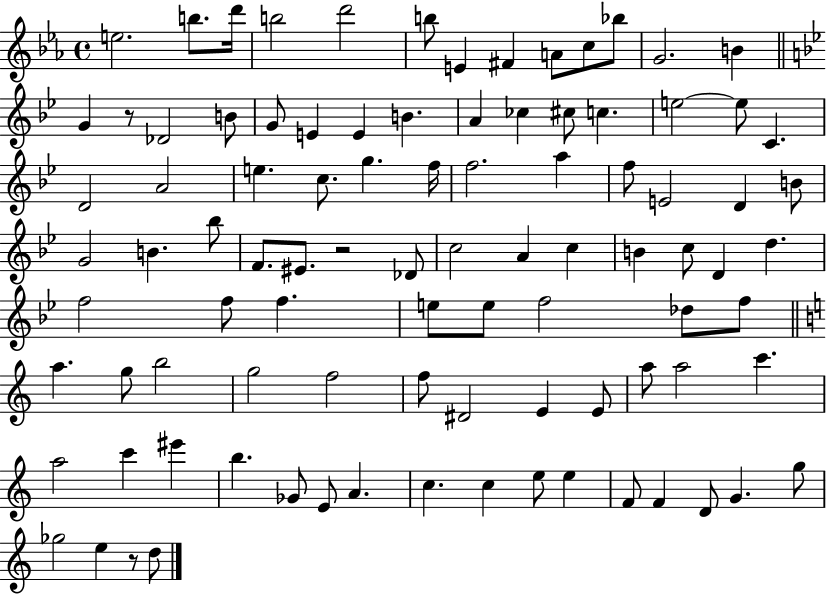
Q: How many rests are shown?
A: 3